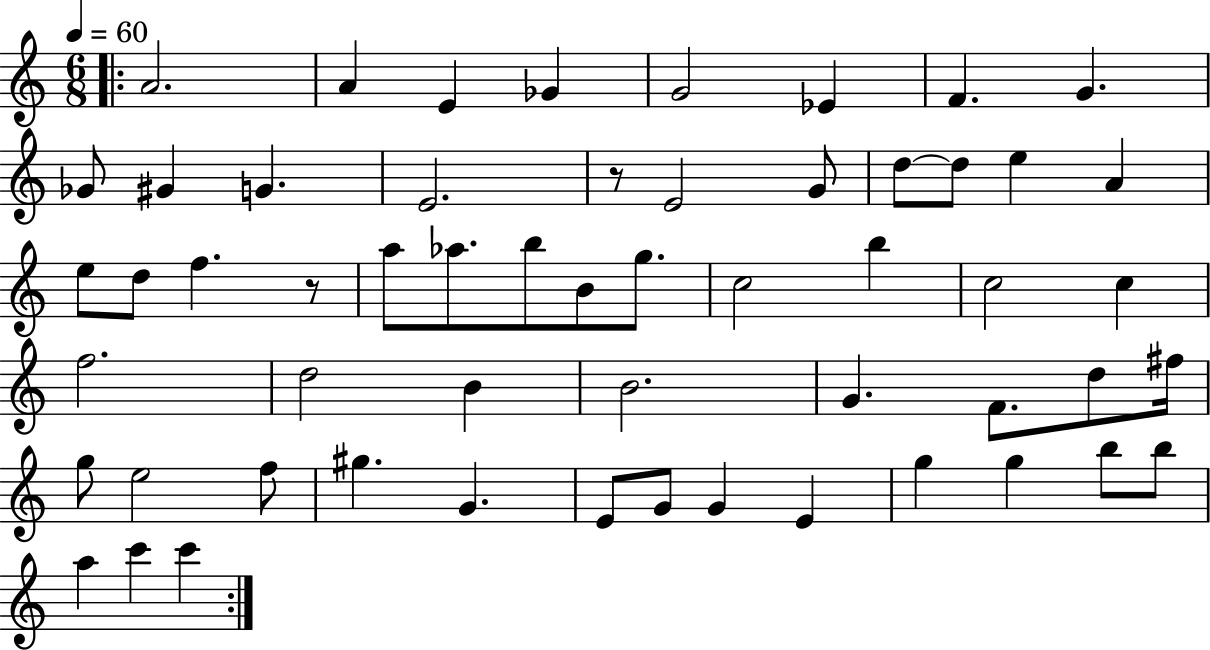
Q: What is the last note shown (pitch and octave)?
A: C6